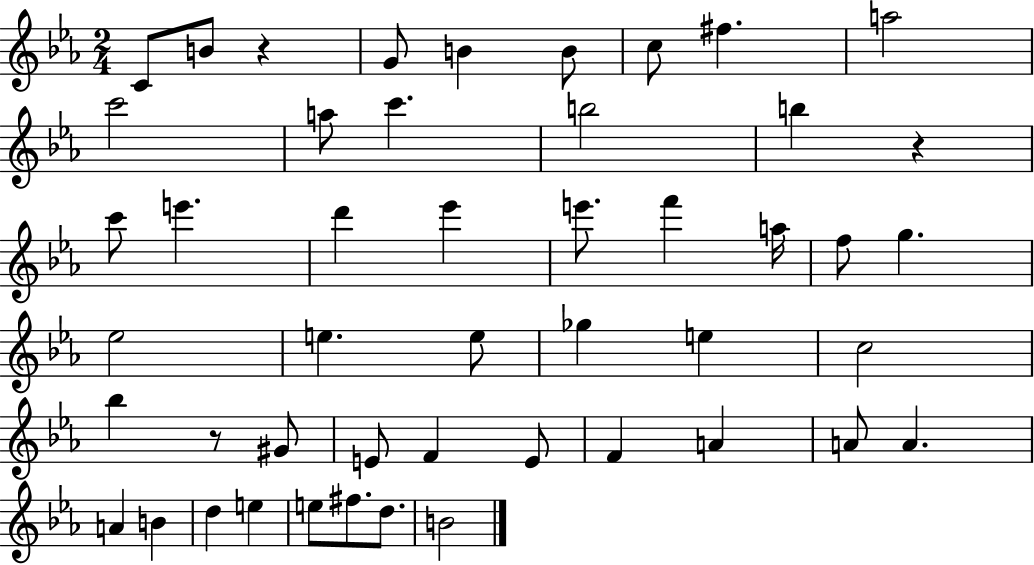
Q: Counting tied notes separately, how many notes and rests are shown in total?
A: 48